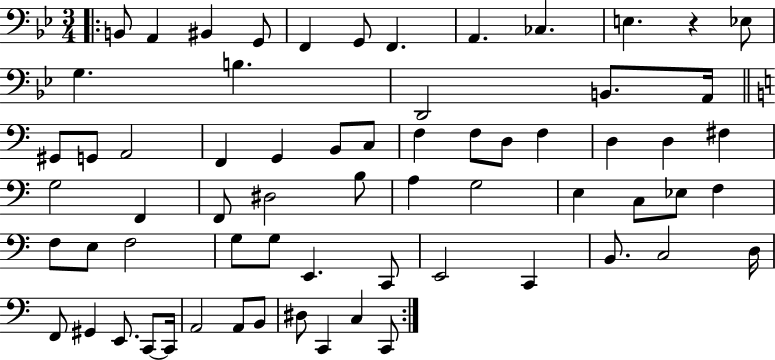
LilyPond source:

{
  \clef bass
  \numericTimeSignature
  \time 3/4
  \key bes \major
  \repeat volta 2 { \bar ".|:" b,8 a,4 bis,4 g,8 | f,4 g,8 f,4. | a,4. ces4. | e4. r4 ees8 | \break g4. b4. | d,2 b,8. a,16 | \bar "||" \break \key c \major gis,8 g,8 a,2 | f,4 g,4 b,8 c8 | f4 f8 d8 f4 | d4 d4 fis4 | \break g2 f,4 | f,8 dis2 b8 | a4 g2 | e4 c8 ees8 f4 | \break f8 e8 f2 | g8 g8 e,4. c,8 | e,2 c,4 | b,8. c2 d16 | \break f,8 gis,4 e,8. c,8~ c,16 | a,2 a,8 b,8 | dis8 c,4 c4 c,8 | }
}